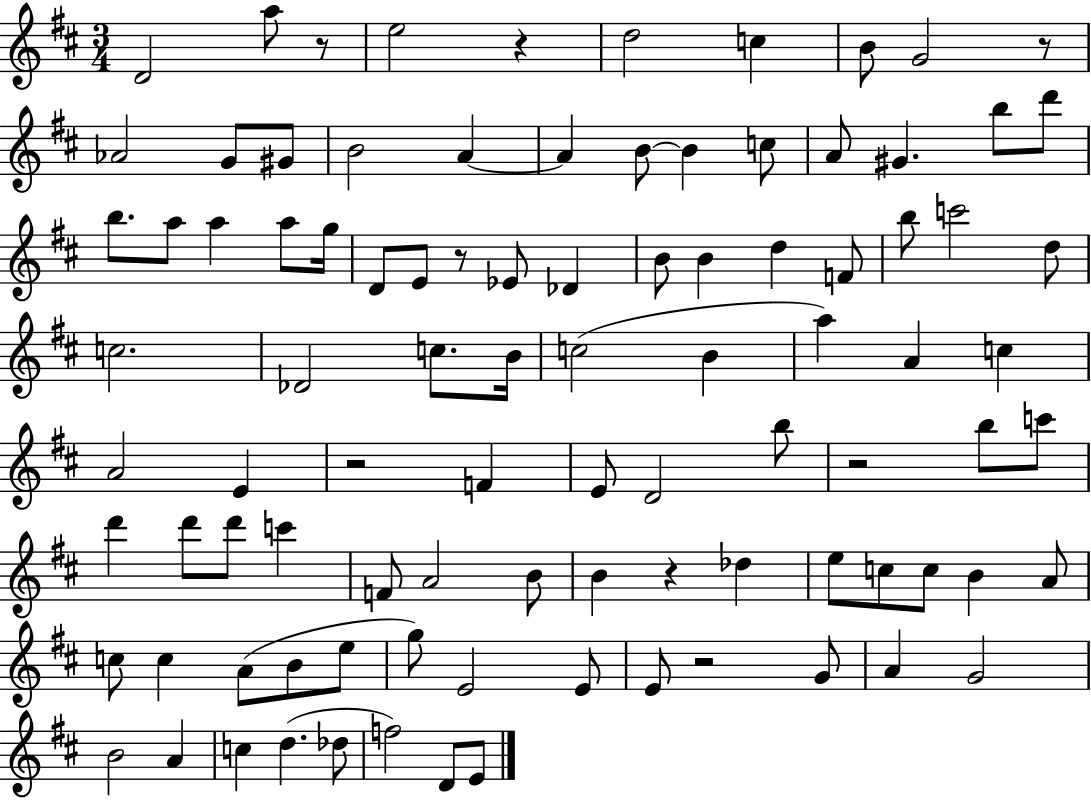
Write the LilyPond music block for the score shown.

{
  \clef treble
  \numericTimeSignature
  \time 3/4
  \key d \major
  d'2 a''8 r8 | e''2 r4 | d''2 c''4 | b'8 g'2 r8 | \break aes'2 g'8 gis'8 | b'2 a'4~ | a'4 b'8~ b'4 c''8 | a'8 gis'4. b''8 d'''8 | \break b''8. a''8 a''4 a''8 g''16 | d'8 e'8 r8 ees'8 des'4 | b'8 b'4 d''4 f'8 | b''8 c'''2 d''8 | \break c''2. | des'2 c''8. b'16 | c''2( b'4 | a''4) a'4 c''4 | \break a'2 e'4 | r2 f'4 | e'8 d'2 b''8 | r2 b''8 c'''8 | \break d'''4 d'''8 d'''8 c'''4 | f'8 a'2 b'8 | b'4 r4 des''4 | e''8 c''8 c''8 b'4 a'8 | \break c''8 c''4 a'8( b'8 e''8 | g''8) e'2 e'8 | e'8 r2 g'8 | a'4 g'2 | \break b'2 a'4 | c''4 d''4.( des''8 | f''2) d'8 e'8 | \bar "|."
}